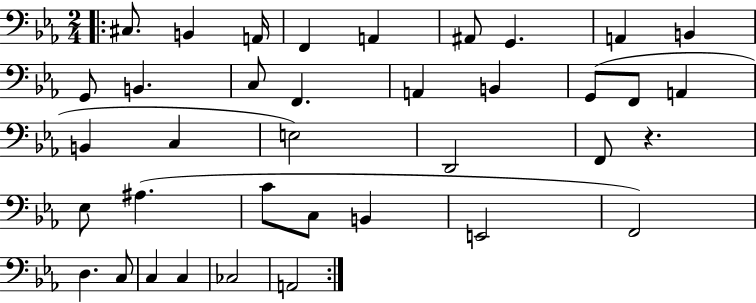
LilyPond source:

{
  \clef bass
  \numericTimeSignature
  \time 2/4
  \key ees \major
  \repeat volta 2 { \bar ".|:" cis8. b,4 a,16 | f,4 a,4 | ais,8 g,4. | a,4 b,4 | \break g,8 b,4. | c8 f,4. | a,4 b,4 | g,8( f,8 a,4 | \break b,4 c4 | e2) | d,2 | f,8 r4. | \break ees8 ais4.( | c'8 c8 b,4 | e,2 | f,2) | \break d4. c8 | c4 c4 | ces2 | a,2 | \break }
}